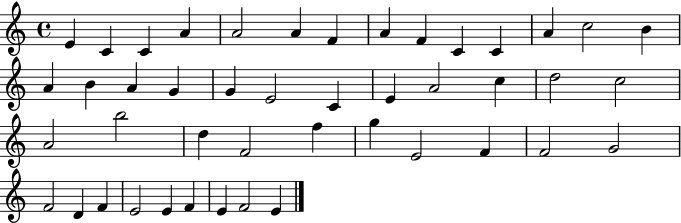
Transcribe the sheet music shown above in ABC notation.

X:1
T:
M:C
L:1/8
K:C
E2 C2 C2 A2 | A4 A2 F2 | A2 F2 C2 C2 | A2 c4 B2 |
A2 B2 A2 G2 | G2 E4 C2 | E2 A4 c2 | d4 c4 |
A4 b4 | d2 F4 f2 | g2 E4 F2 | F4 G4 |
F4 D2 F2 | E4 E2 F2 | E2 F4 E2 |]